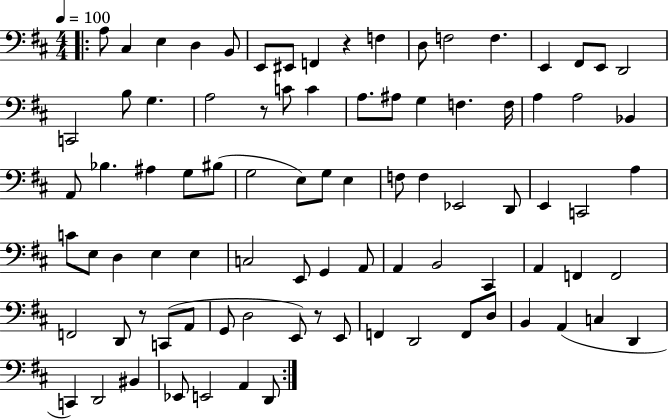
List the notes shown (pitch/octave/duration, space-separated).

A3/e C#3/q E3/q D3/q B2/e E2/e E#2/e F2/q R/q F3/q D3/e F3/h F3/q. E2/q F#2/e E2/e D2/h C2/h B3/e G3/q. A3/h R/e C4/e C4/q A3/e. A#3/e G3/q F3/q. F3/s A3/q A3/h Bb2/q A2/e Bb3/q. A#3/q G3/e B#3/e G3/h E3/e G3/e E3/q F3/e F3/q Eb2/h D2/e E2/q C2/h A3/q C4/e E3/e D3/q E3/q E3/q C3/h E2/e G2/q A2/e A2/q B2/h C#2/q A2/q F2/q F2/h F2/h D2/e R/e C2/e A2/e G2/e D3/h E2/e R/e E2/e F2/q D2/h F2/e D3/e B2/q A2/q C3/q D2/q C2/q D2/h B#2/q Eb2/e E2/h A2/q D2/e